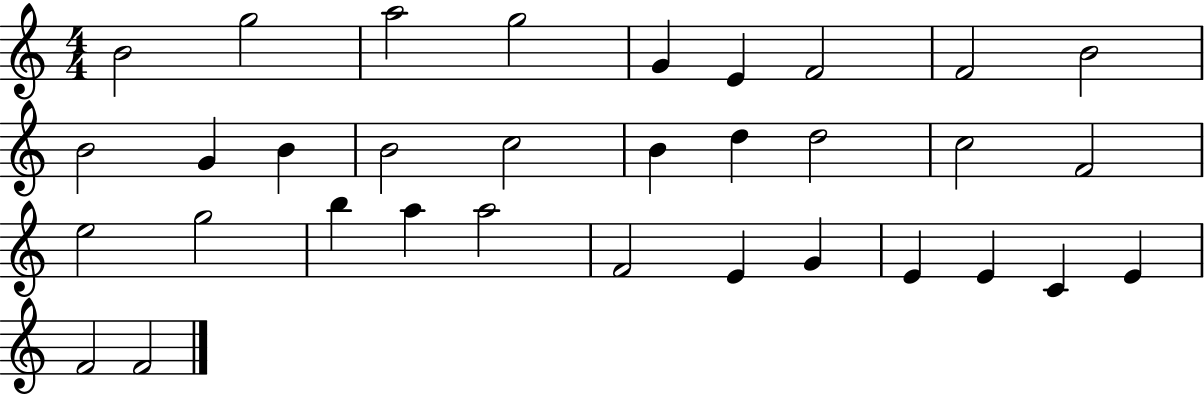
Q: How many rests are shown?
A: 0